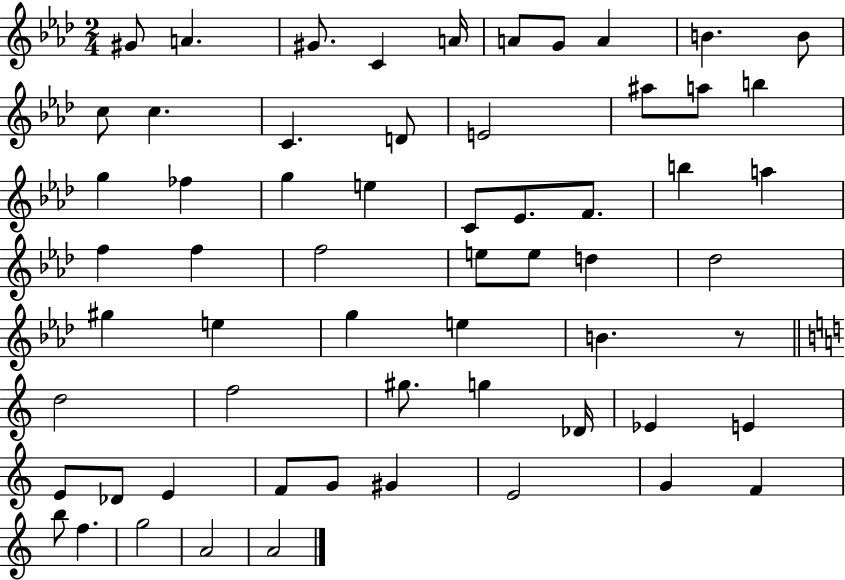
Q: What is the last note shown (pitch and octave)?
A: A4